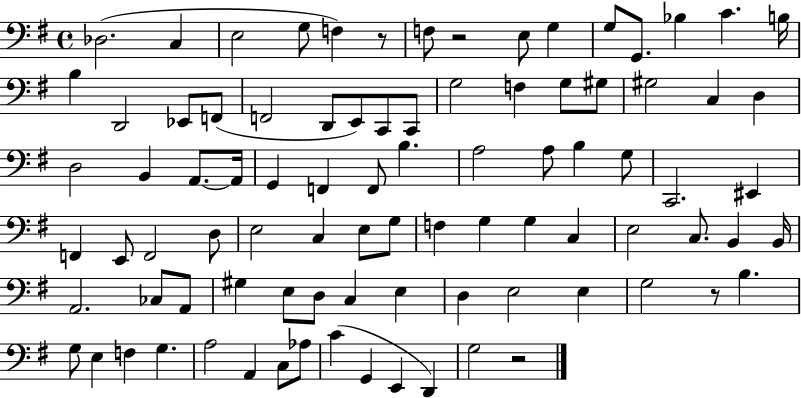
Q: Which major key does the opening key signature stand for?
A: G major